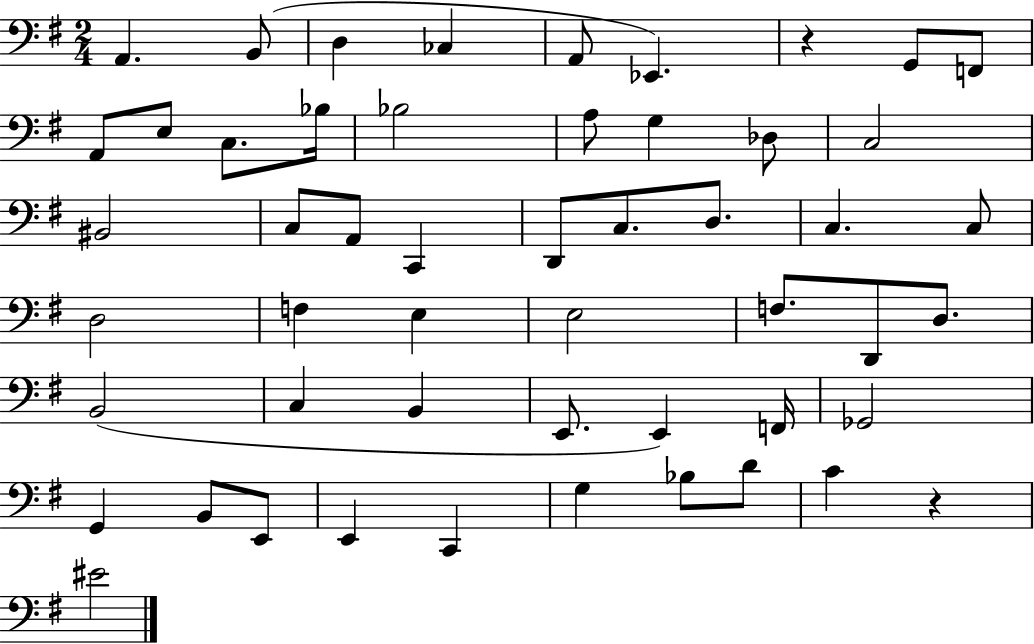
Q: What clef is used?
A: bass